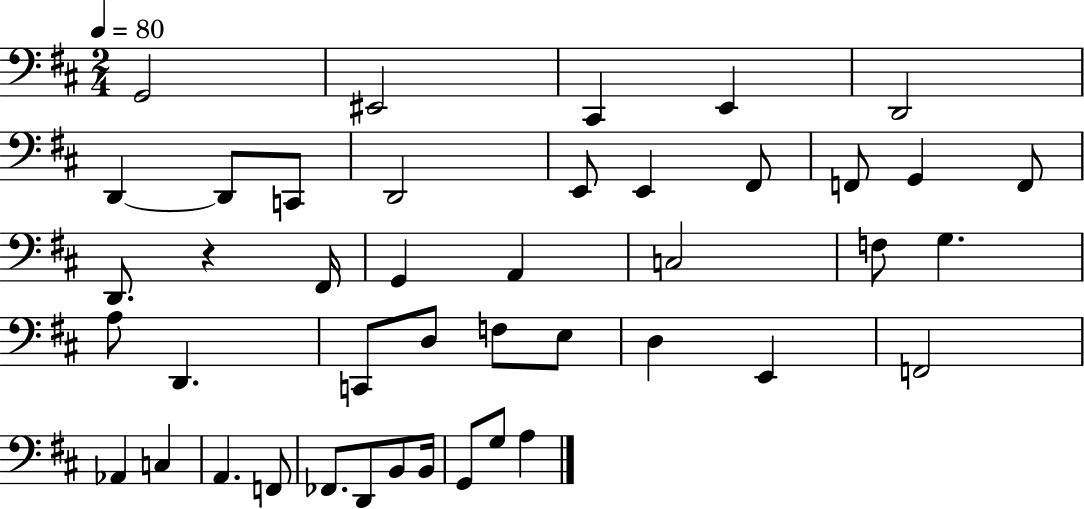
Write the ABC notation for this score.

X:1
T:
M:2/4
L:1/8
Q:1/4=80
K:D clef=bass
G,,4 | ^E,,4 | C,,2 E,,2 | D,,4 |
D,,2- D,, =C,, | D,,4 | E,, E,,2 F,, | =F,, G,,2 =F,, |
D,,3/2 z2 F,,/2 | G,,2 A,,2 | =C,4 | =F, G,3 |
A, D,,3 | =C,, D, =F, E, | D,2 E,,2 | =F,,4 |
_A,,2 =C,2 | A,,3 =F,, | _F,,3/2 D,, B,, B,,/2 | G,, G, A,2 |]